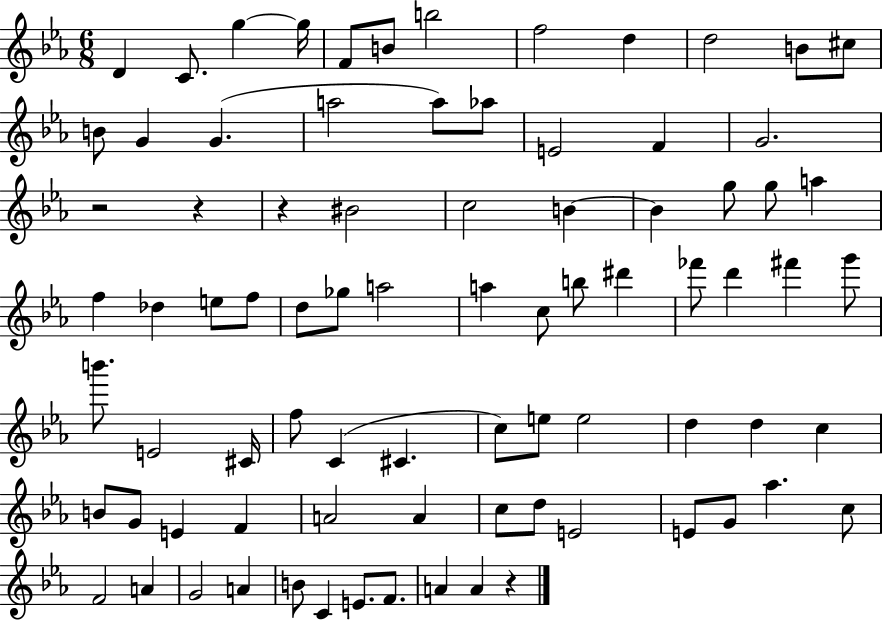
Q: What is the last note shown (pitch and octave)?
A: A4